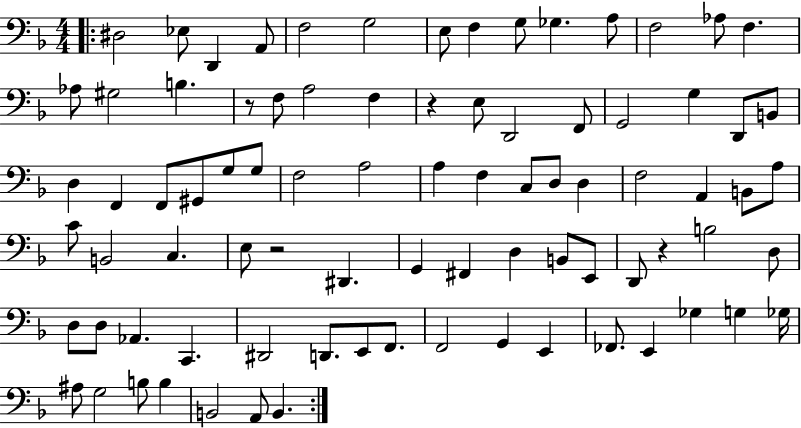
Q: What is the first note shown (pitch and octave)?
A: D#3